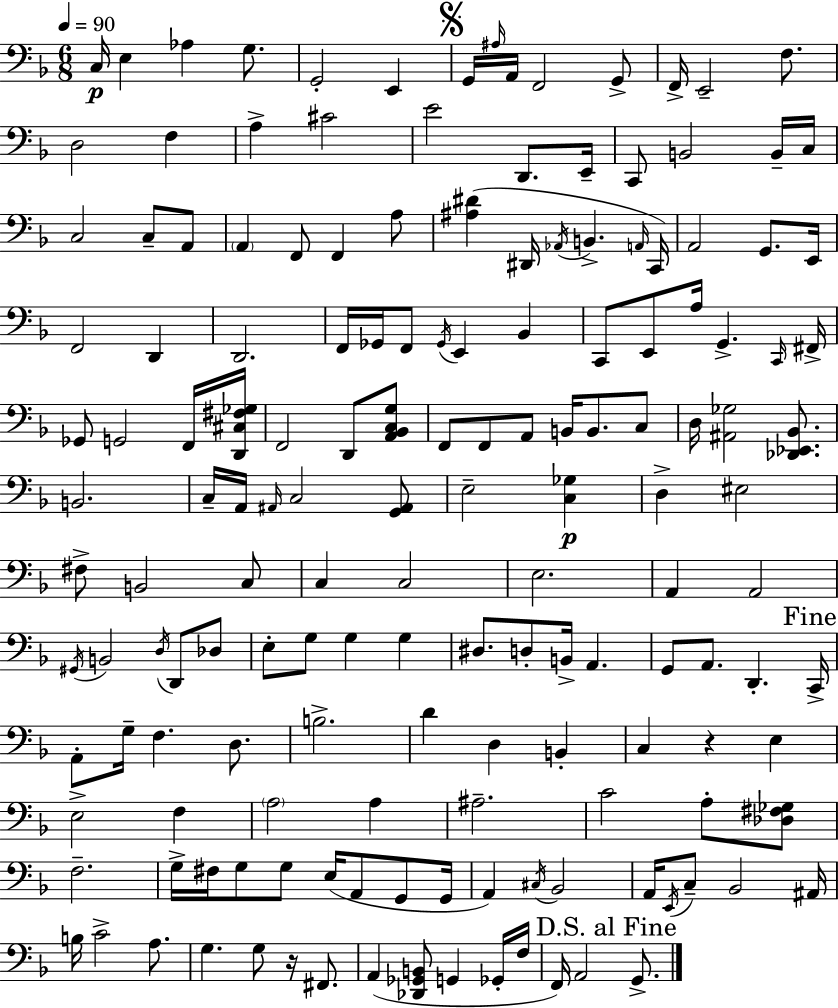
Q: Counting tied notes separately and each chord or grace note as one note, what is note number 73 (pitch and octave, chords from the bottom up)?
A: B2